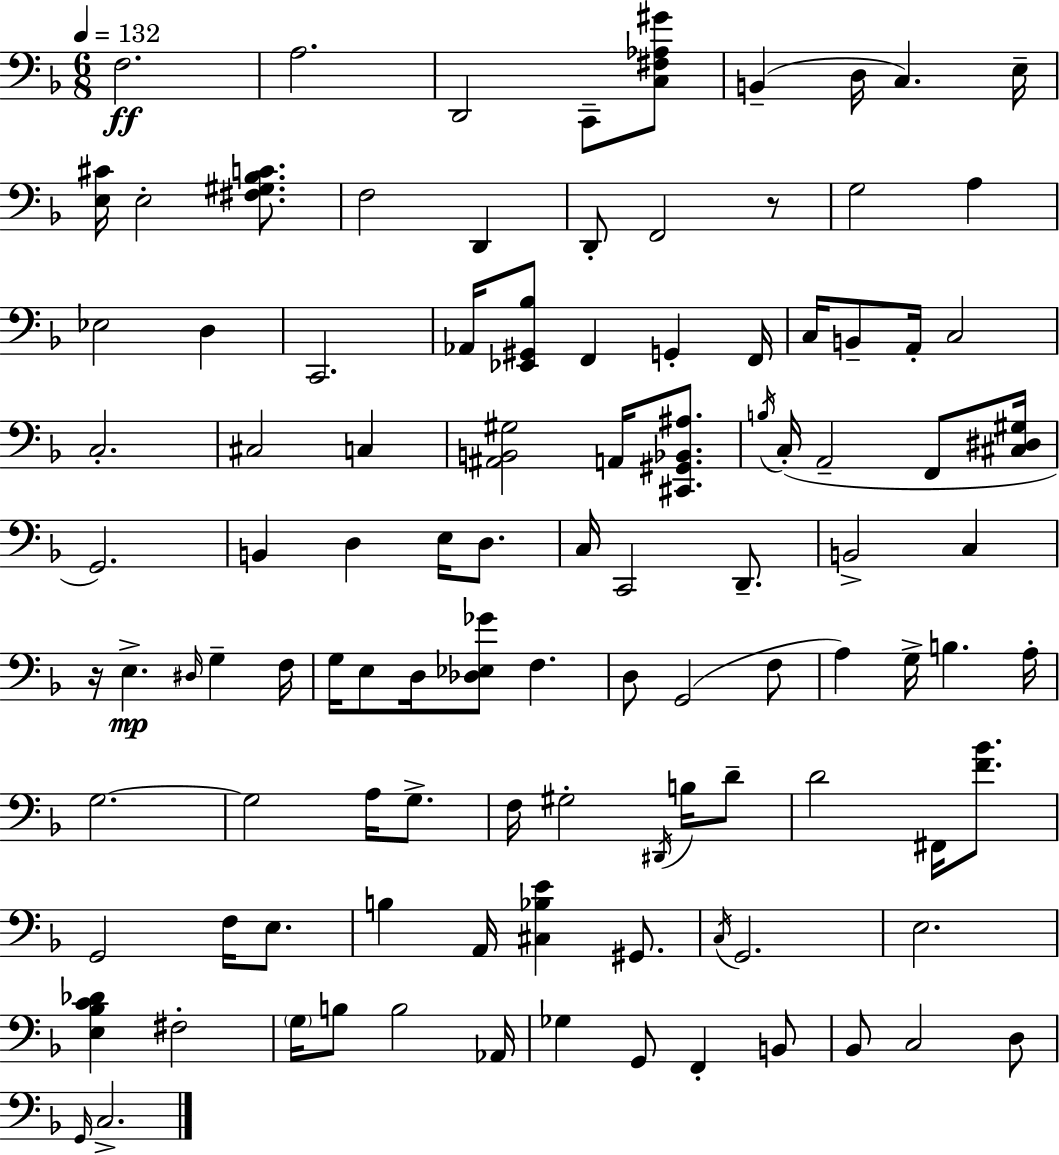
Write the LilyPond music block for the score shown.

{
  \clef bass
  \numericTimeSignature
  \time 6/8
  \key d \minor
  \tempo 4 = 132
  f2.\ff | a2. | d,2 c,8-- <c fis aes gis'>8 | b,4--( d16 c4.) e16-- | \break <e cis'>16 e2-. <fis gis bes c'>8. | f2 d,4 | d,8-. f,2 r8 | g2 a4 | \break ees2 d4 | c,2. | aes,16 <ees, gis, bes>8 f,4 g,4-. f,16 | c16 b,8-- a,16-. c2 | \break c2.-. | cis2 c4 | <ais, b, gis>2 a,16 <cis, gis, bes, ais>8. | \acciaccatura { b16 }( c16-. a,2-- f,8 <cis dis gis>16 | \break g,2.) | b,4 d4 e16 d8. | c16 c,2 d,8.-- | b,2-> c4 | \break r16 e4.->\mp \grace { dis16 } g4-- f16 | g16 e8 d16 <des ees ges'>8 f4. | d8 g,2( f8 | a4) g16-> b4. a16-. | \break g2.~ | g2 a16 g8.-> | f16 gis2-. \acciaccatura { dis,16 } b16 d'8-- | d'2 fis,16 <f' bes'>8. | \break g,2 f16 e8. | b4 a,16 <cis bes e'>4 gis,8. | \acciaccatura { c16 } g,2. | e2. | \break <e bes c' des'>4 fis2-. | \parenthesize g16 b8 b2 aes,16 | ges4 g,8 f,4-. b,8 | bes,8 c2 d8 | \break \grace { g,16 } c2.-> | \bar "|."
}